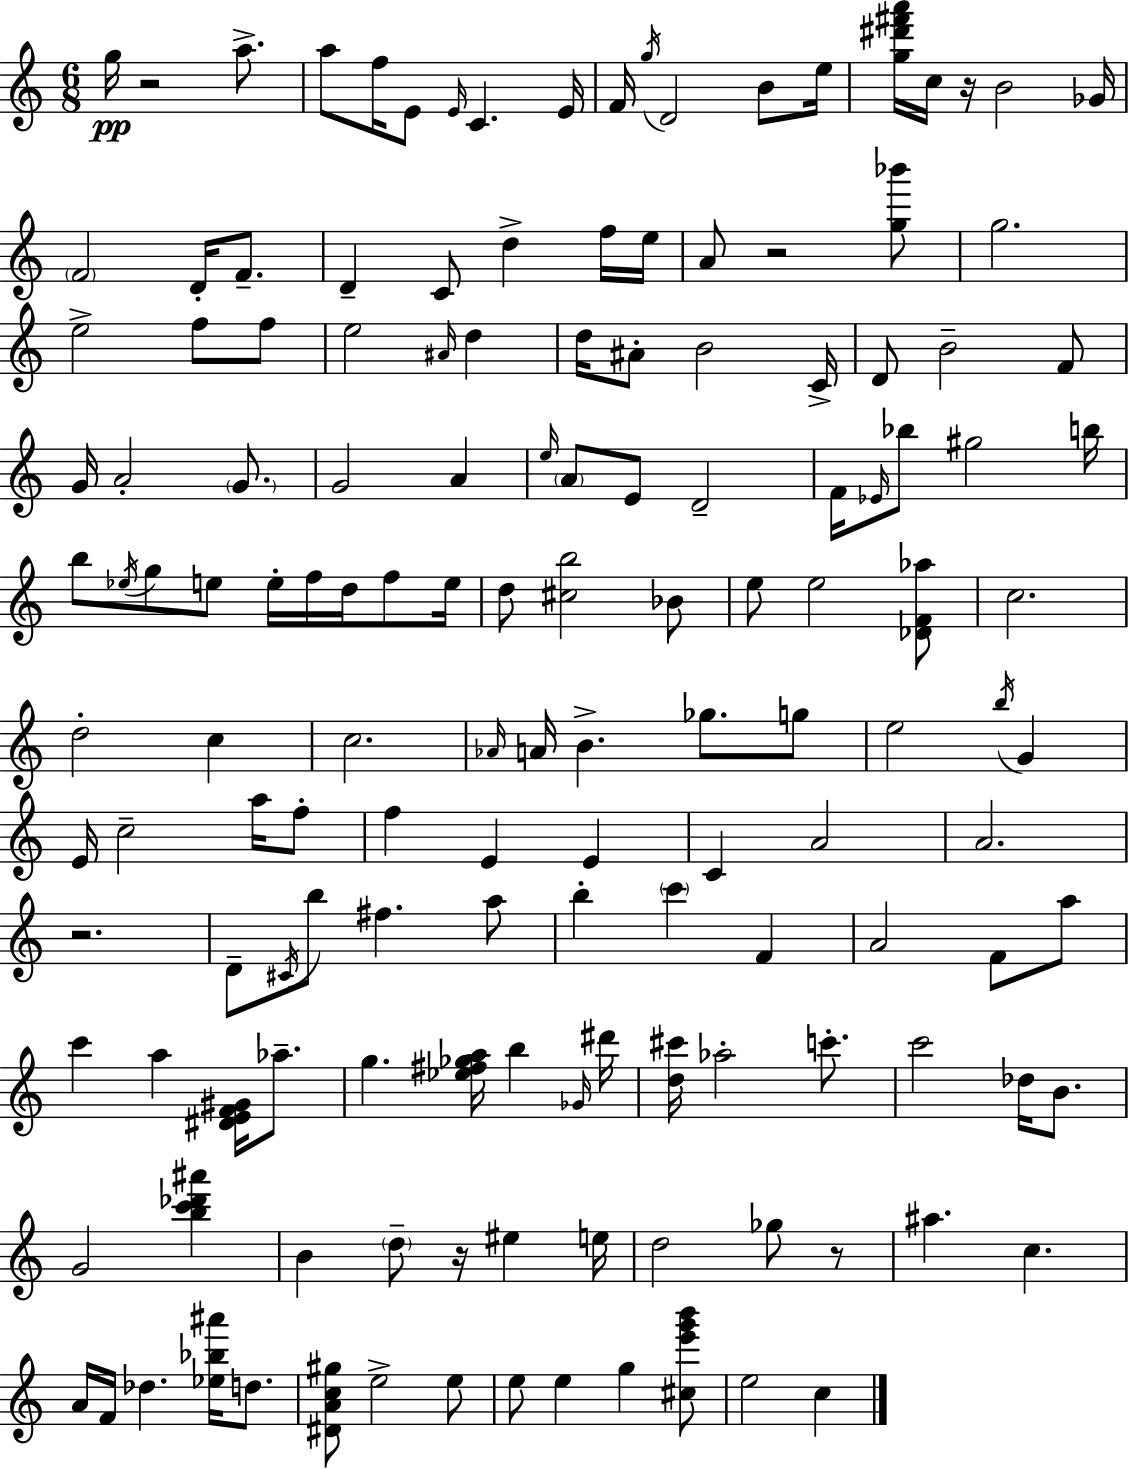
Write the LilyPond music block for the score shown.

{
  \clef treble
  \numericTimeSignature
  \time 6/8
  \key a \minor
  g''16\pp r2 a''8.-> | a''8 f''16 e'8 \grace { e'16 } c'4. e'16 | f'16 \acciaccatura { g''16 } d'2 b'8 e''16 | <g'' dis''' fis''' a'''>16 c''16 r16 b'2 ges'16 | \break \parenthesize f'2 d'16-. f'8.-- | d'4-- c'8 d''4-> f''16 e''16 | a'8 r2 <g'' bes'''>8 | g''2. | \break e''2-> f''8 f''8 | e''2 \grace { ais'16 } d''4 | d''16 ais'8-. b'2 c'16-> | d'8 b'2-- f'8 | \break g'16 a'2-. \parenthesize g'8. | g'2 a'4 | \grace { e''16 } \parenthesize a'8 e'8 d'2-- | f'16 \grace { ees'16 } bes''8 gis''2 b''16 | \break b''8 \acciaccatura { ees''16 } g''8 e''8 e''16-. f''16 d''16 f''8 e''16 | d''8 <cis'' b''>2 bes'8 | e''8 e''2 <des' f' aes''>8 | c''2. | \break d''2-. c''4 | c''2. | \grace { aes'16 } a'16 b'4.-> ges''8. g''8 | e''2 \acciaccatura { b''16 } g'4 | \break e'16 c''2-- a''16 f''8-. | f''4 e'4 e'4 | c'4 a'2 | a'2. | \break r2. | d'8-- \acciaccatura { cis'16 } b''8 fis''4. a''8 | b''4-. \parenthesize c'''4 f'4 | a'2 f'8 a''8 | \break c'''4 a''4 <dis' e' f' gis'>16 aes''8.-- | g''4. <ees'' fis'' ges'' a''>16 b''4 \grace { ges'16 } dis'''16 | <d'' cis'''>16 aes''2-. c'''8.-. | c'''2 des''16 b'8. | \break g'2 <b'' c''' des''' ais'''>4 | b'4 \parenthesize d''8-- r16 eis''4 e''16 | d''2 ges''8 r8 | ais''4. c''4. | \break a'16 f'16 des''4. <ees'' bes'' ais'''>16 d''8. | <dis' a' c'' gis''>8 e''2-> e''8 | e''8 e''4 g''4 <cis'' e''' g''' b'''>8 | e''2 c''4 | \break \bar "|."
}